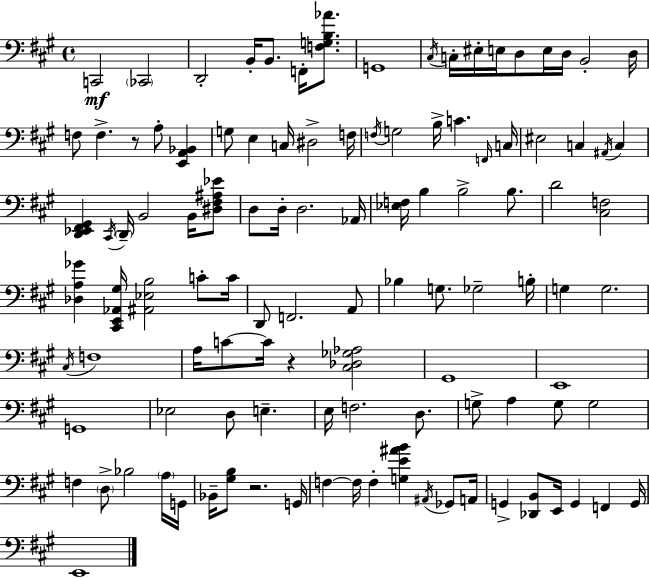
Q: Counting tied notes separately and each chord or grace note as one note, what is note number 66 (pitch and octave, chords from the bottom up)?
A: G3